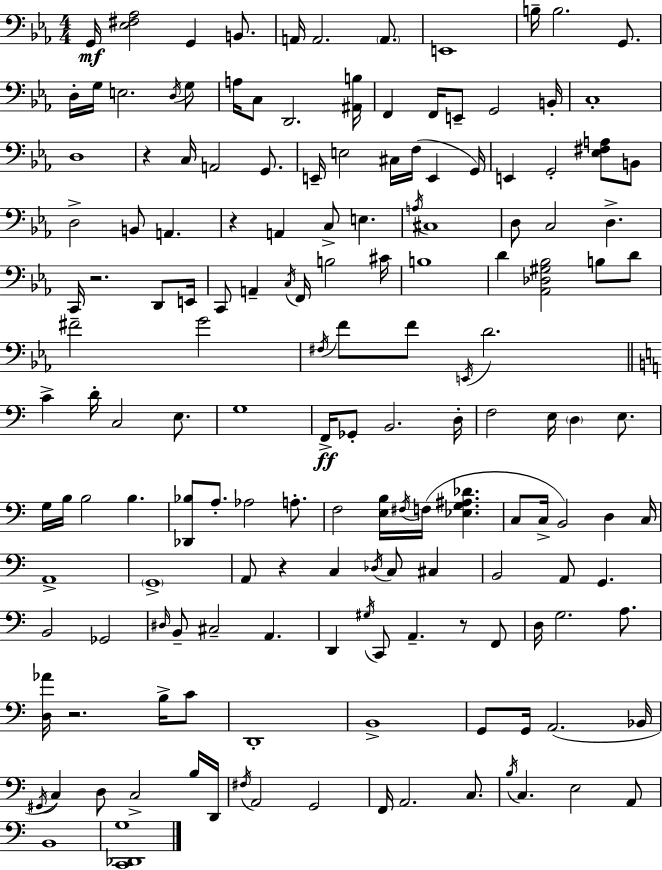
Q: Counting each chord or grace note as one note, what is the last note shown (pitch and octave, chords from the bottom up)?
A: [C2,Db2,G3]